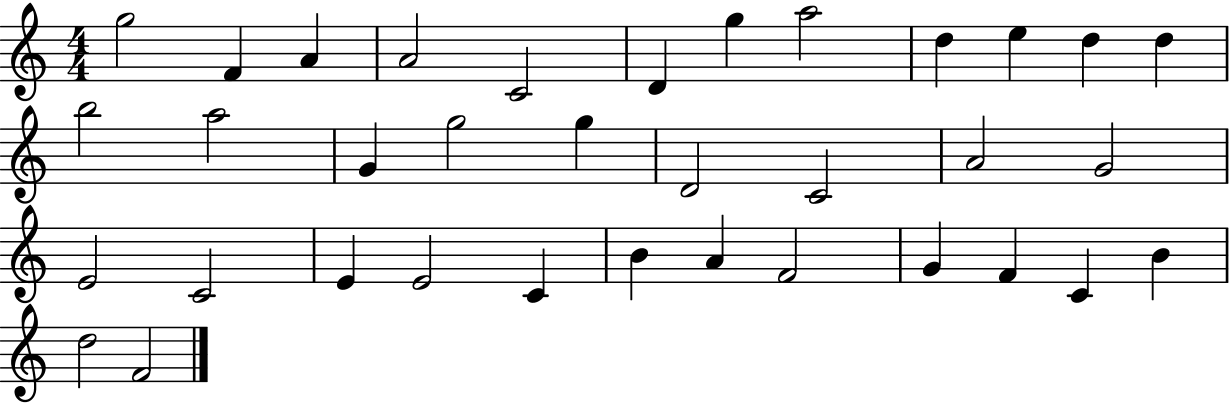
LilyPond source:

{
  \clef treble
  \numericTimeSignature
  \time 4/4
  \key c \major
  g''2 f'4 a'4 | a'2 c'2 | d'4 g''4 a''2 | d''4 e''4 d''4 d''4 | \break b''2 a''2 | g'4 g''2 g''4 | d'2 c'2 | a'2 g'2 | \break e'2 c'2 | e'4 e'2 c'4 | b'4 a'4 f'2 | g'4 f'4 c'4 b'4 | \break d''2 f'2 | \bar "|."
}